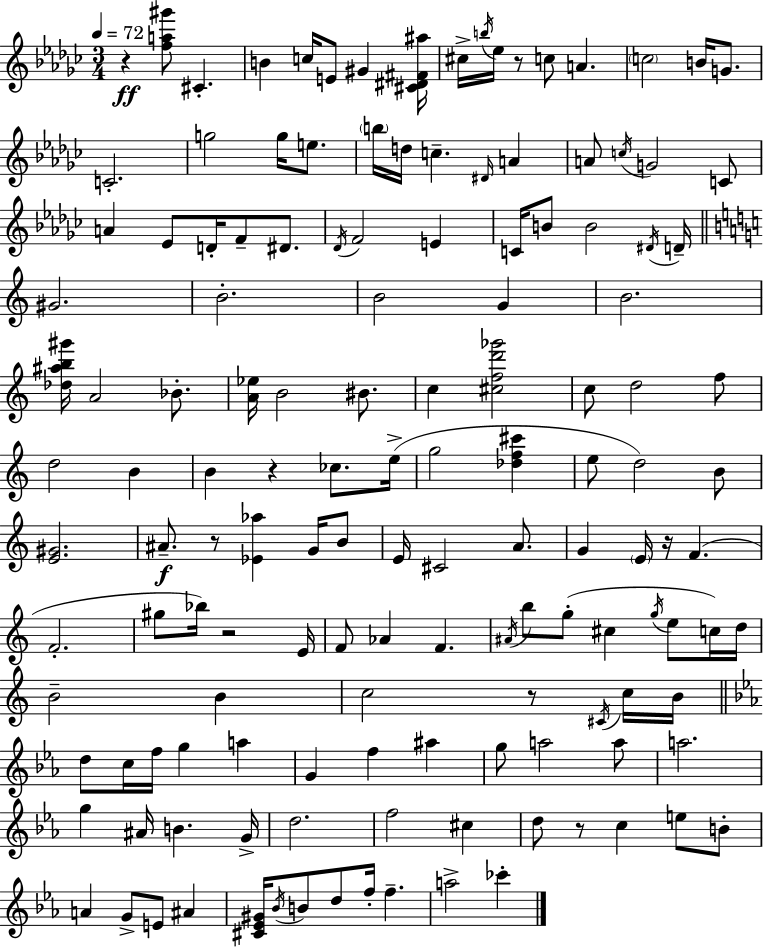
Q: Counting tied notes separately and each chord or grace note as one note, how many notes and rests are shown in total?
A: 142